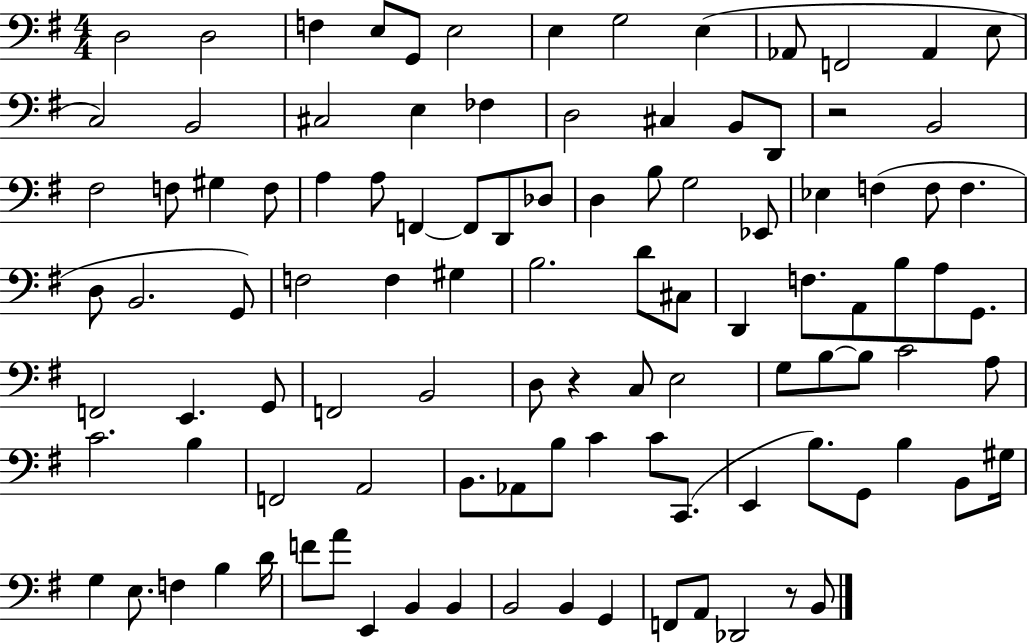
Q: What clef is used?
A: bass